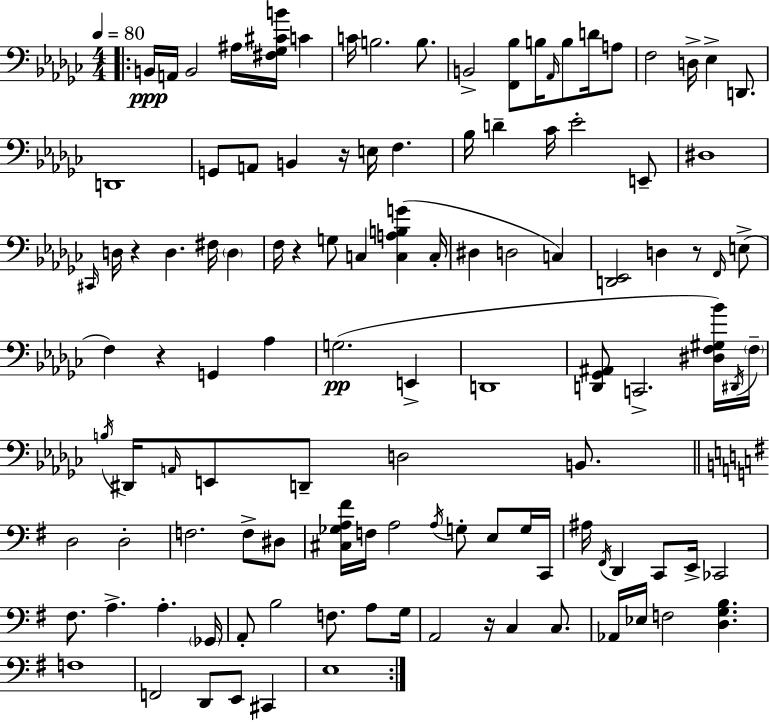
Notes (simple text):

B2/s A2/s B2/h A#3/s [F#3,Gb3,C#4,B4]/s C4/q C4/s B3/h. B3/e. B2/h [F2,Bb3]/e B3/s {Ab2/s} B3/e D4/s A3/e F3/h D3/s Eb3/q D2/e. D2/w G2/e A2/e B2/q R/s E3/s F3/q. Bb3/s D4/q Cb4/s Eb4/h E2/e D#3/w {C#2/s} D3/s R/q D3/q. F#3/s D3/q F3/s R/q G3/e C3/q [C3,A3,B3,G4]/q C3/s D#3/q D3/h C3/q [D2,Eb2]/h D3/q R/e {F2/s} E3/e F3/q R/q G2/q Ab3/q G3/h. E2/q D2/w [D2,Gb2,A#2]/e C2/h. [D#3,F3,G#3,Bb4]/s {D#2/s} F3/s {B3/s} D#2/s {A2/s} E2/e D2/e D3/h B2/e. D3/h D3/h F3/h. F3/e D#3/e [C#3,Gb3,A3,F#4]/s F3/s A3/h {A3/s} G3/e E3/e G3/s C2/s A#3/s {F#2/s} D2/q C2/e E2/s Cb2/h F#3/e. A3/q. A3/q. Gb2/s A2/e B3/h F3/e. A3/e G3/s A2/h R/s C3/q C3/e. Ab2/s Eb3/s F3/h [D3,G3,B3]/q. F3/w F2/h D2/e E2/e C#2/q E3/w